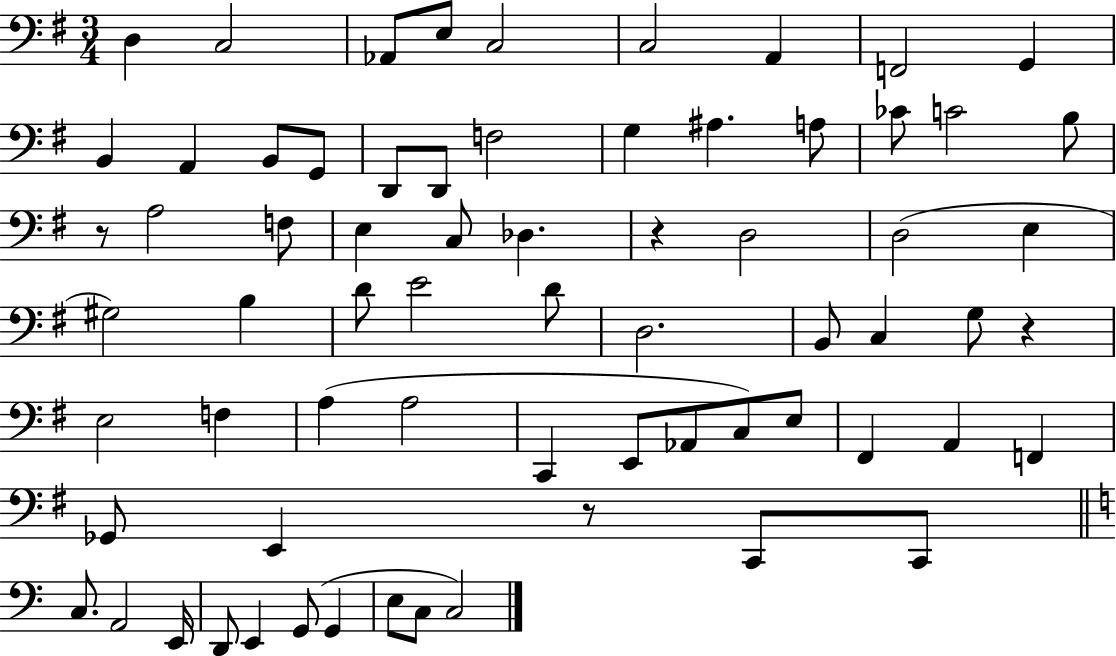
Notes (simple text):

D3/q C3/h Ab2/e E3/e C3/h C3/h A2/q F2/h G2/q B2/q A2/q B2/e G2/e D2/e D2/e F3/h G3/q A#3/q. A3/e Cb4/e C4/h B3/e R/e A3/h F3/e E3/q C3/e Db3/q. R/q D3/h D3/h E3/q G#3/h B3/q D4/e E4/h D4/e D3/h. B2/e C3/q G3/e R/q E3/h F3/q A3/q A3/h C2/q E2/e Ab2/e C3/e E3/e F#2/q A2/q F2/q Gb2/e E2/q R/e C2/e C2/e C3/e. A2/h E2/s D2/e E2/q G2/e G2/q E3/e C3/e C3/h